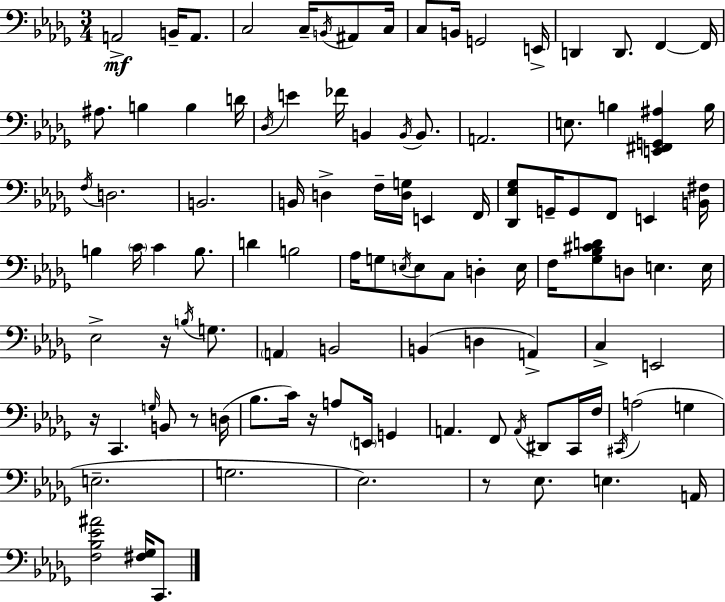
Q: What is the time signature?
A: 3/4